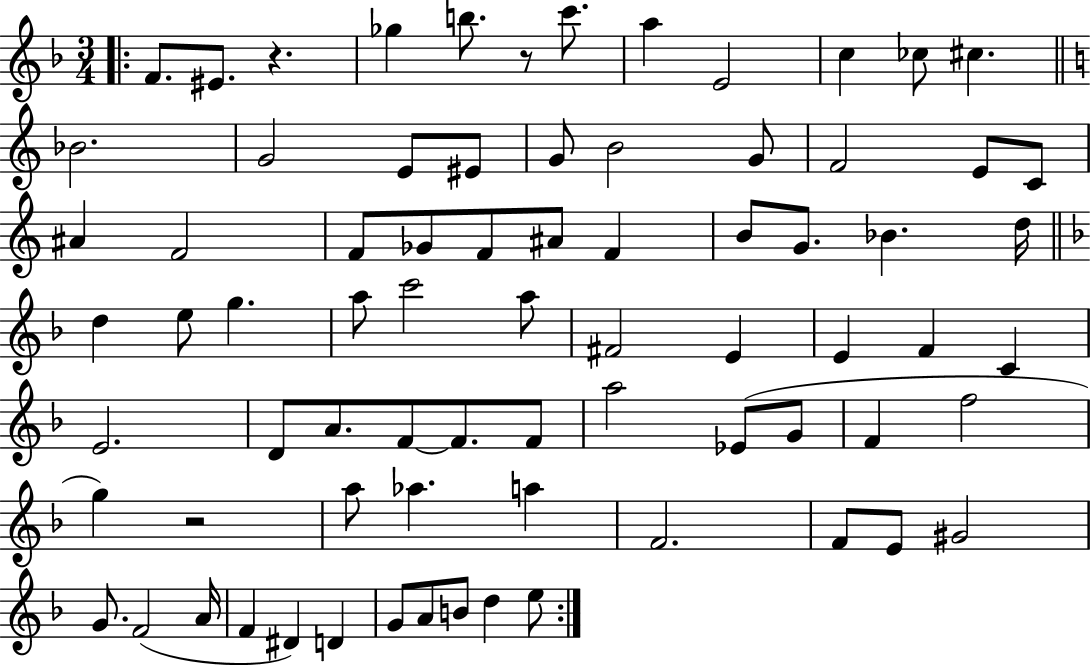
{
  \clef treble
  \numericTimeSignature
  \time 3/4
  \key f \major
  \repeat volta 2 { \bar ".|:" f'8. eis'8. r4. | ges''4 b''8. r8 c'''8. | a''4 e'2 | c''4 ces''8 cis''4. | \break \bar "||" \break \key c \major bes'2. | g'2 e'8 eis'8 | g'8 b'2 g'8 | f'2 e'8 c'8 | \break ais'4 f'2 | f'8 ges'8 f'8 ais'8 f'4 | b'8 g'8. bes'4. d''16 | \bar "||" \break \key f \major d''4 e''8 g''4. | a''8 c'''2 a''8 | fis'2 e'4 | e'4 f'4 c'4 | \break e'2. | d'8 a'8. f'8~ f'8. f'8 | a''2 ees'8( g'8 | f'4 f''2 | \break g''4) r2 | a''8 aes''4. a''4 | f'2. | f'8 e'8 gis'2 | \break g'8. f'2( a'16 | f'4 dis'4) d'4 | g'8 a'8 b'8 d''4 e''8 | }
}